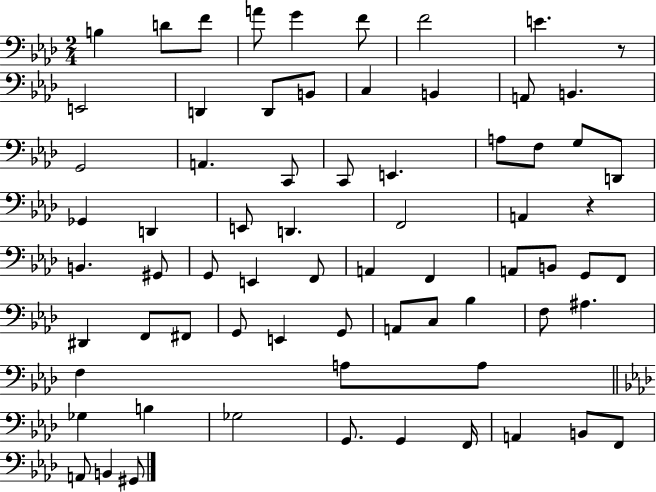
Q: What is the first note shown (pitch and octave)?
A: B3